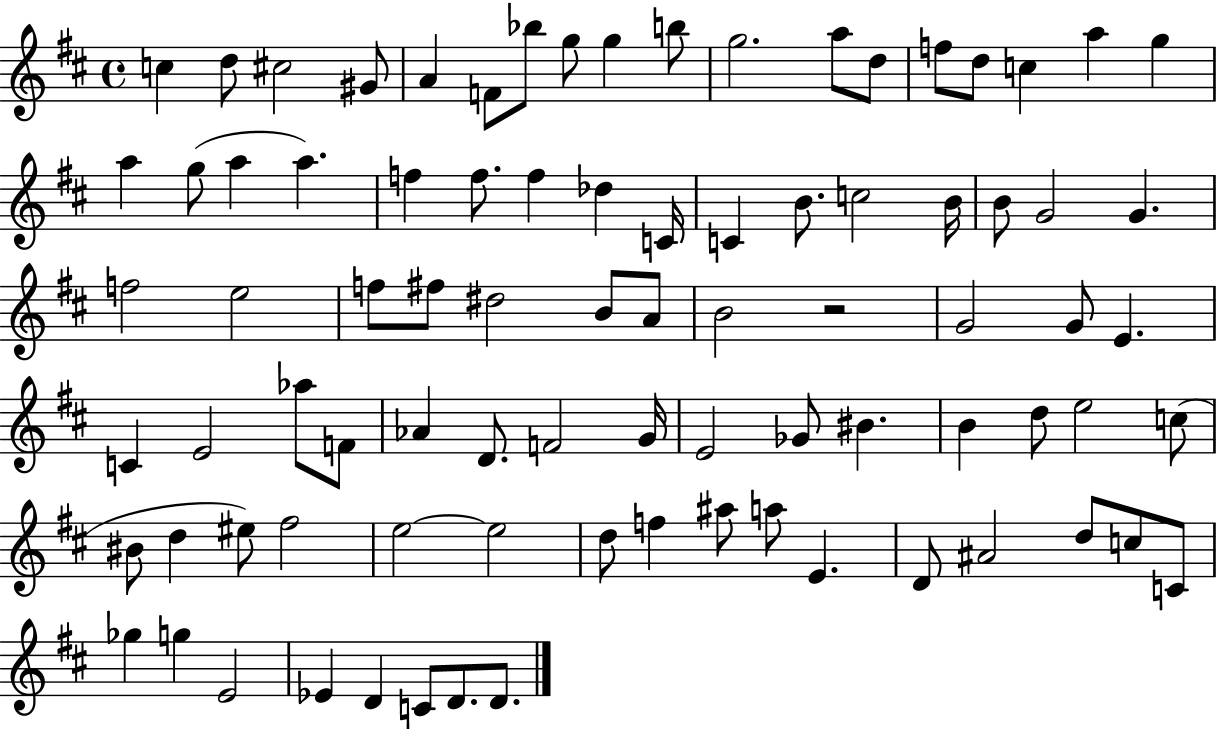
{
  \clef treble
  \time 4/4
  \defaultTimeSignature
  \key d \major
  c''4 d''8 cis''2 gis'8 | a'4 f'8 bes''8 g''8 g''4 b''8 | g''2. a''8 d''8 | f''8 d''8 c''4 a''4 g''4 | \break a''4 g''8( a''4 a''4.) | f''4 f''8. f''4 des''4 c'16 | c'4 b'8. c''2 b'16 | b'8 g'2 g'4. | \break f''2 e''2 | f''8 fis''8 dis''2 b'8 a'8 | b'2 r2 | g'2 g'8 e'4. | \break c'4 e'2 aes''8 f'8 | aes'4 d'8. f'2 g'16 | e'2 ges'8 bis'4. | b'4 d''8 e''2 c''8( | \break bis'8 d''4 eis''8) fis''2 | e''2~ e''2 | d''8 f''4 ais''8 a''8 e'4. | d'8 ais'2 d''8 c''8 c'8 | \break ges''4 g''4 e'2 | ees'4 d'4 c'8 d'8. d'8. | \bar "|."
}